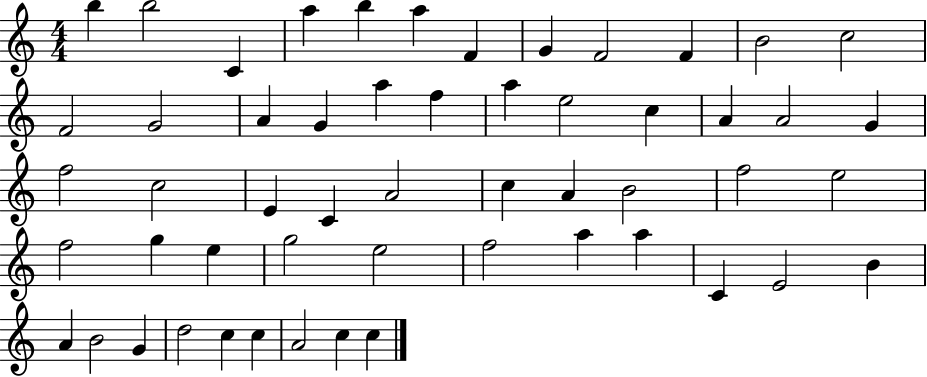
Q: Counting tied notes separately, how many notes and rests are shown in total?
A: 54